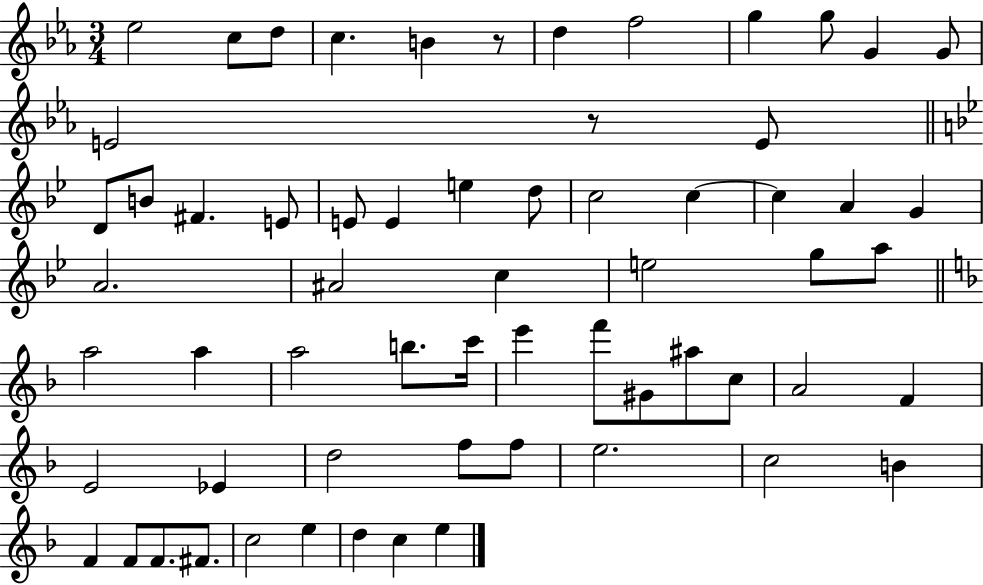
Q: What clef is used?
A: treble